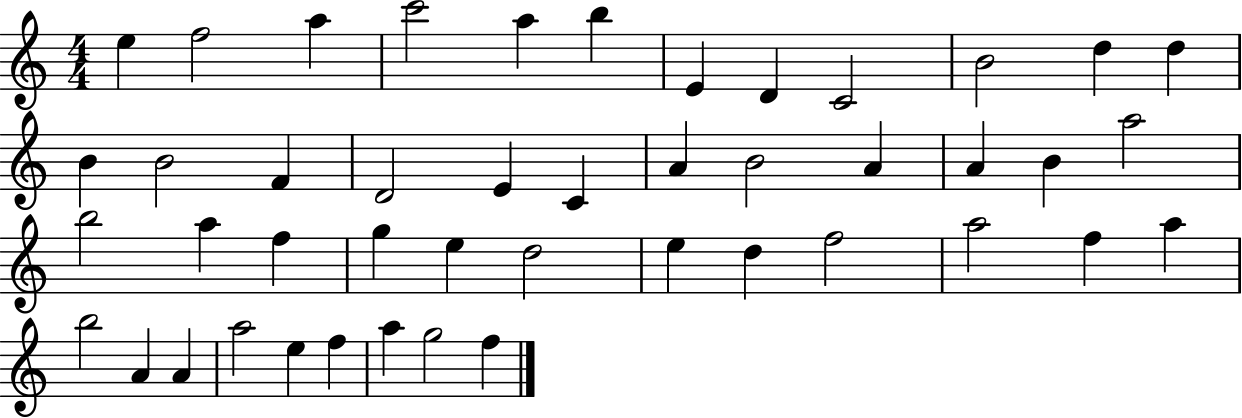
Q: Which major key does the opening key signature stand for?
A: C major